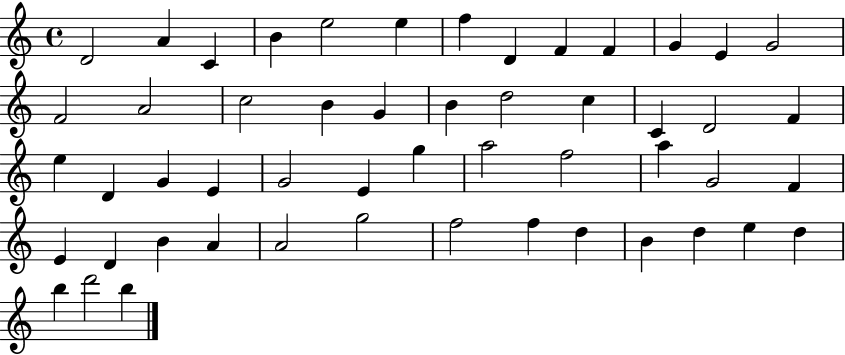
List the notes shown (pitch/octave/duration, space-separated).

D4/h A4/q C4/q B4/q E5/h E5/q F5/q D4/q F4/q F4/q G4/q E4/q G4/h F4/h A4/h C5/h B4/q G4/q B4/q D5/h C5/q C4/q D4/h F4/q E5/q D4/q G4/q E4/q G4/h E4/q G5/q A5/h F5/h A5/q G4/h F4/q E4/q D4/q B4/q A4/q A4/h G5/h F5/h F5/q D5/q B4/q D5/q E5/q D5/q B5/q D6/h B5/q